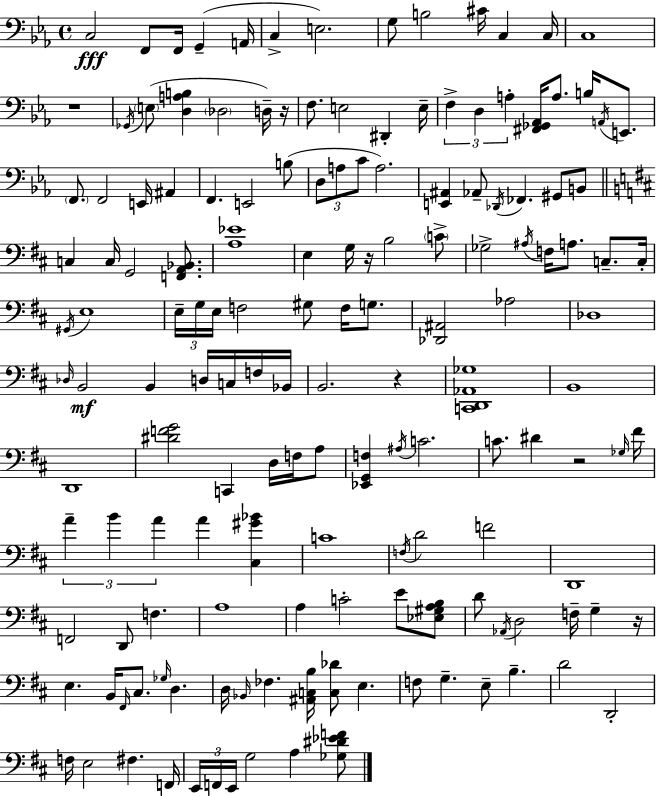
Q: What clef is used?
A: bass